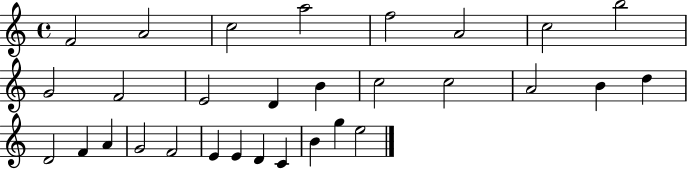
{
  \clef treble
  \time 4/4
  \defaultTimeSignature
  \key c \major
  f'2 a'2 | c''2 a''2 | f''2 a'2 | c''2 b''2 | \break g'2 f'2 | e'2 d'4 b'4 | c''2 c''2 | a'2 b'4 d''4 | \break d'2 f'4 a'4 | g'2 f'2 | e'4 e'4 d'4 c'4 | b'4 g''4 e''2 | \break \bar "|."
}